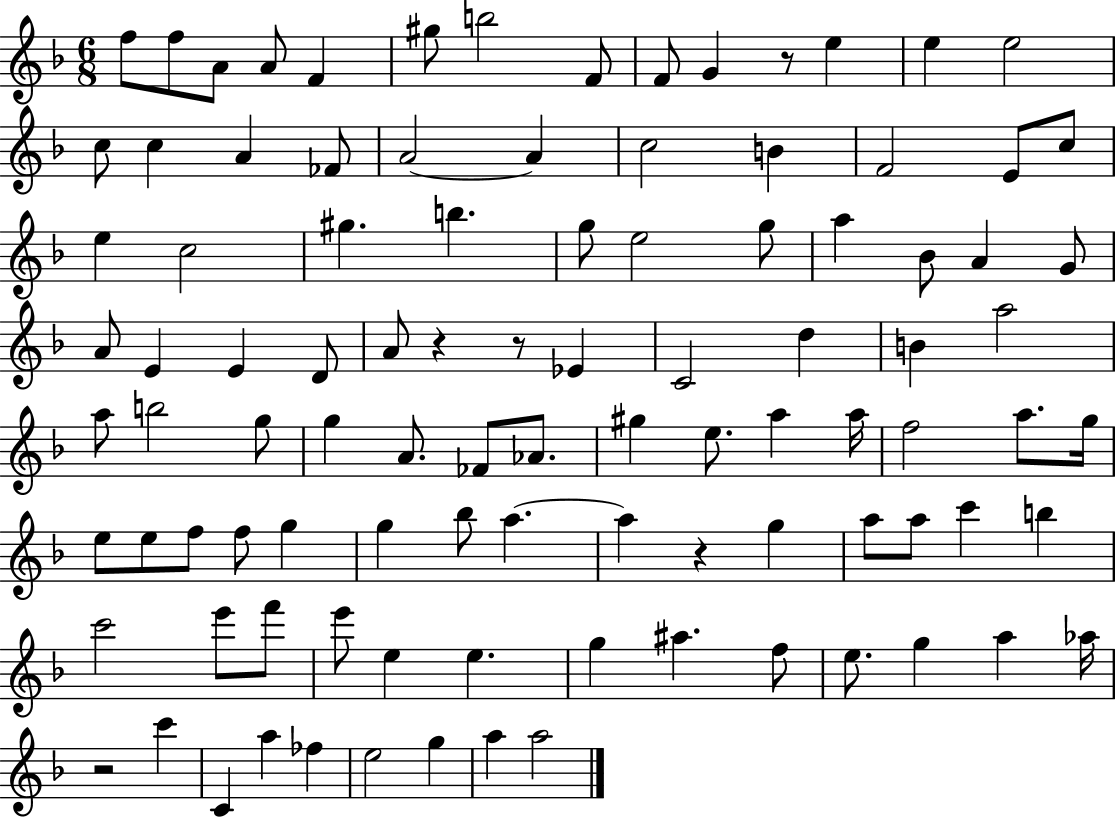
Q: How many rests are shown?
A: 5